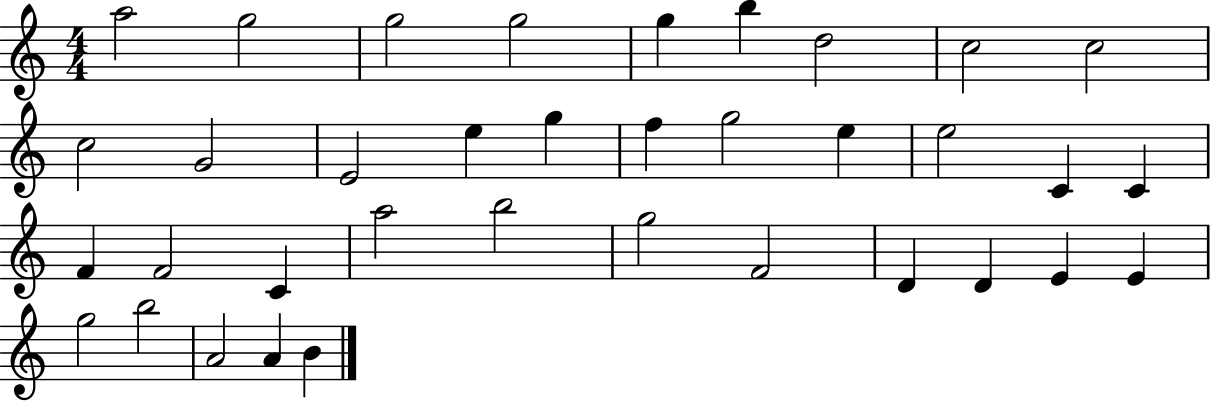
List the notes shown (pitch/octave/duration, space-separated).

A5/h G5/h G5/h G5/h G5/q B5/q D5/h C5/h C5/h C5/h G4/h E4/h E5/q G5/q F5/q G5/h E5/q E5/h C4/q C4/q F4/q F4/h C4/q A5/h B5/h G5/h F4/h D4/q D4/q E4/q E4/q G5/h B5/h A4/h A4/q B4/q